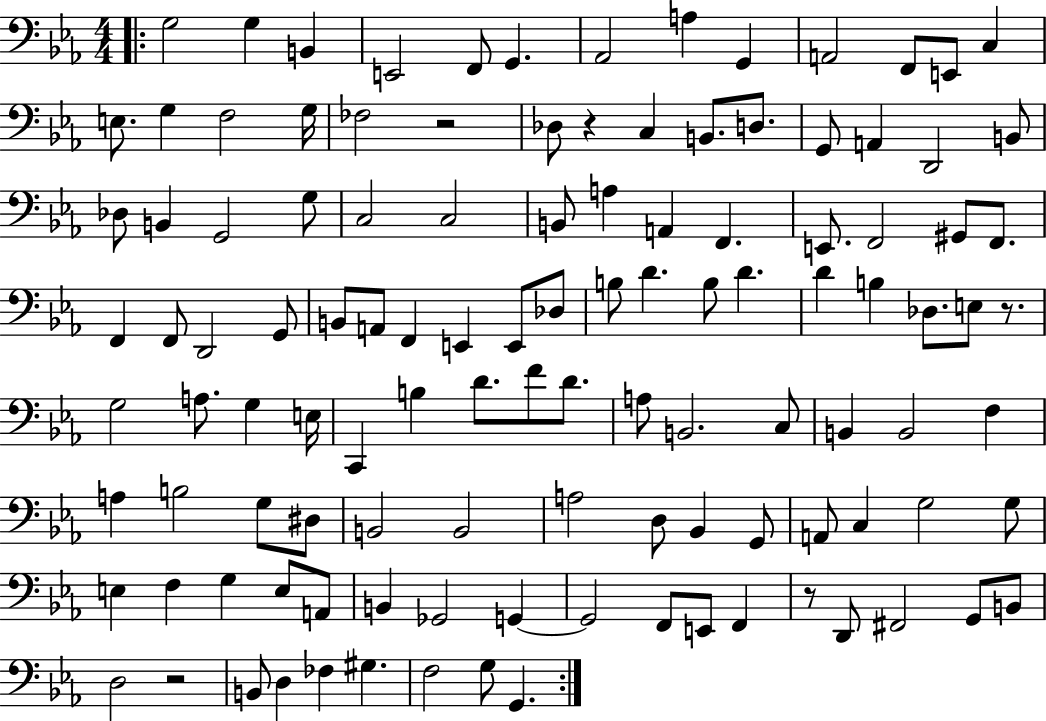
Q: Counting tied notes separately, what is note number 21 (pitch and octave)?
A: B2